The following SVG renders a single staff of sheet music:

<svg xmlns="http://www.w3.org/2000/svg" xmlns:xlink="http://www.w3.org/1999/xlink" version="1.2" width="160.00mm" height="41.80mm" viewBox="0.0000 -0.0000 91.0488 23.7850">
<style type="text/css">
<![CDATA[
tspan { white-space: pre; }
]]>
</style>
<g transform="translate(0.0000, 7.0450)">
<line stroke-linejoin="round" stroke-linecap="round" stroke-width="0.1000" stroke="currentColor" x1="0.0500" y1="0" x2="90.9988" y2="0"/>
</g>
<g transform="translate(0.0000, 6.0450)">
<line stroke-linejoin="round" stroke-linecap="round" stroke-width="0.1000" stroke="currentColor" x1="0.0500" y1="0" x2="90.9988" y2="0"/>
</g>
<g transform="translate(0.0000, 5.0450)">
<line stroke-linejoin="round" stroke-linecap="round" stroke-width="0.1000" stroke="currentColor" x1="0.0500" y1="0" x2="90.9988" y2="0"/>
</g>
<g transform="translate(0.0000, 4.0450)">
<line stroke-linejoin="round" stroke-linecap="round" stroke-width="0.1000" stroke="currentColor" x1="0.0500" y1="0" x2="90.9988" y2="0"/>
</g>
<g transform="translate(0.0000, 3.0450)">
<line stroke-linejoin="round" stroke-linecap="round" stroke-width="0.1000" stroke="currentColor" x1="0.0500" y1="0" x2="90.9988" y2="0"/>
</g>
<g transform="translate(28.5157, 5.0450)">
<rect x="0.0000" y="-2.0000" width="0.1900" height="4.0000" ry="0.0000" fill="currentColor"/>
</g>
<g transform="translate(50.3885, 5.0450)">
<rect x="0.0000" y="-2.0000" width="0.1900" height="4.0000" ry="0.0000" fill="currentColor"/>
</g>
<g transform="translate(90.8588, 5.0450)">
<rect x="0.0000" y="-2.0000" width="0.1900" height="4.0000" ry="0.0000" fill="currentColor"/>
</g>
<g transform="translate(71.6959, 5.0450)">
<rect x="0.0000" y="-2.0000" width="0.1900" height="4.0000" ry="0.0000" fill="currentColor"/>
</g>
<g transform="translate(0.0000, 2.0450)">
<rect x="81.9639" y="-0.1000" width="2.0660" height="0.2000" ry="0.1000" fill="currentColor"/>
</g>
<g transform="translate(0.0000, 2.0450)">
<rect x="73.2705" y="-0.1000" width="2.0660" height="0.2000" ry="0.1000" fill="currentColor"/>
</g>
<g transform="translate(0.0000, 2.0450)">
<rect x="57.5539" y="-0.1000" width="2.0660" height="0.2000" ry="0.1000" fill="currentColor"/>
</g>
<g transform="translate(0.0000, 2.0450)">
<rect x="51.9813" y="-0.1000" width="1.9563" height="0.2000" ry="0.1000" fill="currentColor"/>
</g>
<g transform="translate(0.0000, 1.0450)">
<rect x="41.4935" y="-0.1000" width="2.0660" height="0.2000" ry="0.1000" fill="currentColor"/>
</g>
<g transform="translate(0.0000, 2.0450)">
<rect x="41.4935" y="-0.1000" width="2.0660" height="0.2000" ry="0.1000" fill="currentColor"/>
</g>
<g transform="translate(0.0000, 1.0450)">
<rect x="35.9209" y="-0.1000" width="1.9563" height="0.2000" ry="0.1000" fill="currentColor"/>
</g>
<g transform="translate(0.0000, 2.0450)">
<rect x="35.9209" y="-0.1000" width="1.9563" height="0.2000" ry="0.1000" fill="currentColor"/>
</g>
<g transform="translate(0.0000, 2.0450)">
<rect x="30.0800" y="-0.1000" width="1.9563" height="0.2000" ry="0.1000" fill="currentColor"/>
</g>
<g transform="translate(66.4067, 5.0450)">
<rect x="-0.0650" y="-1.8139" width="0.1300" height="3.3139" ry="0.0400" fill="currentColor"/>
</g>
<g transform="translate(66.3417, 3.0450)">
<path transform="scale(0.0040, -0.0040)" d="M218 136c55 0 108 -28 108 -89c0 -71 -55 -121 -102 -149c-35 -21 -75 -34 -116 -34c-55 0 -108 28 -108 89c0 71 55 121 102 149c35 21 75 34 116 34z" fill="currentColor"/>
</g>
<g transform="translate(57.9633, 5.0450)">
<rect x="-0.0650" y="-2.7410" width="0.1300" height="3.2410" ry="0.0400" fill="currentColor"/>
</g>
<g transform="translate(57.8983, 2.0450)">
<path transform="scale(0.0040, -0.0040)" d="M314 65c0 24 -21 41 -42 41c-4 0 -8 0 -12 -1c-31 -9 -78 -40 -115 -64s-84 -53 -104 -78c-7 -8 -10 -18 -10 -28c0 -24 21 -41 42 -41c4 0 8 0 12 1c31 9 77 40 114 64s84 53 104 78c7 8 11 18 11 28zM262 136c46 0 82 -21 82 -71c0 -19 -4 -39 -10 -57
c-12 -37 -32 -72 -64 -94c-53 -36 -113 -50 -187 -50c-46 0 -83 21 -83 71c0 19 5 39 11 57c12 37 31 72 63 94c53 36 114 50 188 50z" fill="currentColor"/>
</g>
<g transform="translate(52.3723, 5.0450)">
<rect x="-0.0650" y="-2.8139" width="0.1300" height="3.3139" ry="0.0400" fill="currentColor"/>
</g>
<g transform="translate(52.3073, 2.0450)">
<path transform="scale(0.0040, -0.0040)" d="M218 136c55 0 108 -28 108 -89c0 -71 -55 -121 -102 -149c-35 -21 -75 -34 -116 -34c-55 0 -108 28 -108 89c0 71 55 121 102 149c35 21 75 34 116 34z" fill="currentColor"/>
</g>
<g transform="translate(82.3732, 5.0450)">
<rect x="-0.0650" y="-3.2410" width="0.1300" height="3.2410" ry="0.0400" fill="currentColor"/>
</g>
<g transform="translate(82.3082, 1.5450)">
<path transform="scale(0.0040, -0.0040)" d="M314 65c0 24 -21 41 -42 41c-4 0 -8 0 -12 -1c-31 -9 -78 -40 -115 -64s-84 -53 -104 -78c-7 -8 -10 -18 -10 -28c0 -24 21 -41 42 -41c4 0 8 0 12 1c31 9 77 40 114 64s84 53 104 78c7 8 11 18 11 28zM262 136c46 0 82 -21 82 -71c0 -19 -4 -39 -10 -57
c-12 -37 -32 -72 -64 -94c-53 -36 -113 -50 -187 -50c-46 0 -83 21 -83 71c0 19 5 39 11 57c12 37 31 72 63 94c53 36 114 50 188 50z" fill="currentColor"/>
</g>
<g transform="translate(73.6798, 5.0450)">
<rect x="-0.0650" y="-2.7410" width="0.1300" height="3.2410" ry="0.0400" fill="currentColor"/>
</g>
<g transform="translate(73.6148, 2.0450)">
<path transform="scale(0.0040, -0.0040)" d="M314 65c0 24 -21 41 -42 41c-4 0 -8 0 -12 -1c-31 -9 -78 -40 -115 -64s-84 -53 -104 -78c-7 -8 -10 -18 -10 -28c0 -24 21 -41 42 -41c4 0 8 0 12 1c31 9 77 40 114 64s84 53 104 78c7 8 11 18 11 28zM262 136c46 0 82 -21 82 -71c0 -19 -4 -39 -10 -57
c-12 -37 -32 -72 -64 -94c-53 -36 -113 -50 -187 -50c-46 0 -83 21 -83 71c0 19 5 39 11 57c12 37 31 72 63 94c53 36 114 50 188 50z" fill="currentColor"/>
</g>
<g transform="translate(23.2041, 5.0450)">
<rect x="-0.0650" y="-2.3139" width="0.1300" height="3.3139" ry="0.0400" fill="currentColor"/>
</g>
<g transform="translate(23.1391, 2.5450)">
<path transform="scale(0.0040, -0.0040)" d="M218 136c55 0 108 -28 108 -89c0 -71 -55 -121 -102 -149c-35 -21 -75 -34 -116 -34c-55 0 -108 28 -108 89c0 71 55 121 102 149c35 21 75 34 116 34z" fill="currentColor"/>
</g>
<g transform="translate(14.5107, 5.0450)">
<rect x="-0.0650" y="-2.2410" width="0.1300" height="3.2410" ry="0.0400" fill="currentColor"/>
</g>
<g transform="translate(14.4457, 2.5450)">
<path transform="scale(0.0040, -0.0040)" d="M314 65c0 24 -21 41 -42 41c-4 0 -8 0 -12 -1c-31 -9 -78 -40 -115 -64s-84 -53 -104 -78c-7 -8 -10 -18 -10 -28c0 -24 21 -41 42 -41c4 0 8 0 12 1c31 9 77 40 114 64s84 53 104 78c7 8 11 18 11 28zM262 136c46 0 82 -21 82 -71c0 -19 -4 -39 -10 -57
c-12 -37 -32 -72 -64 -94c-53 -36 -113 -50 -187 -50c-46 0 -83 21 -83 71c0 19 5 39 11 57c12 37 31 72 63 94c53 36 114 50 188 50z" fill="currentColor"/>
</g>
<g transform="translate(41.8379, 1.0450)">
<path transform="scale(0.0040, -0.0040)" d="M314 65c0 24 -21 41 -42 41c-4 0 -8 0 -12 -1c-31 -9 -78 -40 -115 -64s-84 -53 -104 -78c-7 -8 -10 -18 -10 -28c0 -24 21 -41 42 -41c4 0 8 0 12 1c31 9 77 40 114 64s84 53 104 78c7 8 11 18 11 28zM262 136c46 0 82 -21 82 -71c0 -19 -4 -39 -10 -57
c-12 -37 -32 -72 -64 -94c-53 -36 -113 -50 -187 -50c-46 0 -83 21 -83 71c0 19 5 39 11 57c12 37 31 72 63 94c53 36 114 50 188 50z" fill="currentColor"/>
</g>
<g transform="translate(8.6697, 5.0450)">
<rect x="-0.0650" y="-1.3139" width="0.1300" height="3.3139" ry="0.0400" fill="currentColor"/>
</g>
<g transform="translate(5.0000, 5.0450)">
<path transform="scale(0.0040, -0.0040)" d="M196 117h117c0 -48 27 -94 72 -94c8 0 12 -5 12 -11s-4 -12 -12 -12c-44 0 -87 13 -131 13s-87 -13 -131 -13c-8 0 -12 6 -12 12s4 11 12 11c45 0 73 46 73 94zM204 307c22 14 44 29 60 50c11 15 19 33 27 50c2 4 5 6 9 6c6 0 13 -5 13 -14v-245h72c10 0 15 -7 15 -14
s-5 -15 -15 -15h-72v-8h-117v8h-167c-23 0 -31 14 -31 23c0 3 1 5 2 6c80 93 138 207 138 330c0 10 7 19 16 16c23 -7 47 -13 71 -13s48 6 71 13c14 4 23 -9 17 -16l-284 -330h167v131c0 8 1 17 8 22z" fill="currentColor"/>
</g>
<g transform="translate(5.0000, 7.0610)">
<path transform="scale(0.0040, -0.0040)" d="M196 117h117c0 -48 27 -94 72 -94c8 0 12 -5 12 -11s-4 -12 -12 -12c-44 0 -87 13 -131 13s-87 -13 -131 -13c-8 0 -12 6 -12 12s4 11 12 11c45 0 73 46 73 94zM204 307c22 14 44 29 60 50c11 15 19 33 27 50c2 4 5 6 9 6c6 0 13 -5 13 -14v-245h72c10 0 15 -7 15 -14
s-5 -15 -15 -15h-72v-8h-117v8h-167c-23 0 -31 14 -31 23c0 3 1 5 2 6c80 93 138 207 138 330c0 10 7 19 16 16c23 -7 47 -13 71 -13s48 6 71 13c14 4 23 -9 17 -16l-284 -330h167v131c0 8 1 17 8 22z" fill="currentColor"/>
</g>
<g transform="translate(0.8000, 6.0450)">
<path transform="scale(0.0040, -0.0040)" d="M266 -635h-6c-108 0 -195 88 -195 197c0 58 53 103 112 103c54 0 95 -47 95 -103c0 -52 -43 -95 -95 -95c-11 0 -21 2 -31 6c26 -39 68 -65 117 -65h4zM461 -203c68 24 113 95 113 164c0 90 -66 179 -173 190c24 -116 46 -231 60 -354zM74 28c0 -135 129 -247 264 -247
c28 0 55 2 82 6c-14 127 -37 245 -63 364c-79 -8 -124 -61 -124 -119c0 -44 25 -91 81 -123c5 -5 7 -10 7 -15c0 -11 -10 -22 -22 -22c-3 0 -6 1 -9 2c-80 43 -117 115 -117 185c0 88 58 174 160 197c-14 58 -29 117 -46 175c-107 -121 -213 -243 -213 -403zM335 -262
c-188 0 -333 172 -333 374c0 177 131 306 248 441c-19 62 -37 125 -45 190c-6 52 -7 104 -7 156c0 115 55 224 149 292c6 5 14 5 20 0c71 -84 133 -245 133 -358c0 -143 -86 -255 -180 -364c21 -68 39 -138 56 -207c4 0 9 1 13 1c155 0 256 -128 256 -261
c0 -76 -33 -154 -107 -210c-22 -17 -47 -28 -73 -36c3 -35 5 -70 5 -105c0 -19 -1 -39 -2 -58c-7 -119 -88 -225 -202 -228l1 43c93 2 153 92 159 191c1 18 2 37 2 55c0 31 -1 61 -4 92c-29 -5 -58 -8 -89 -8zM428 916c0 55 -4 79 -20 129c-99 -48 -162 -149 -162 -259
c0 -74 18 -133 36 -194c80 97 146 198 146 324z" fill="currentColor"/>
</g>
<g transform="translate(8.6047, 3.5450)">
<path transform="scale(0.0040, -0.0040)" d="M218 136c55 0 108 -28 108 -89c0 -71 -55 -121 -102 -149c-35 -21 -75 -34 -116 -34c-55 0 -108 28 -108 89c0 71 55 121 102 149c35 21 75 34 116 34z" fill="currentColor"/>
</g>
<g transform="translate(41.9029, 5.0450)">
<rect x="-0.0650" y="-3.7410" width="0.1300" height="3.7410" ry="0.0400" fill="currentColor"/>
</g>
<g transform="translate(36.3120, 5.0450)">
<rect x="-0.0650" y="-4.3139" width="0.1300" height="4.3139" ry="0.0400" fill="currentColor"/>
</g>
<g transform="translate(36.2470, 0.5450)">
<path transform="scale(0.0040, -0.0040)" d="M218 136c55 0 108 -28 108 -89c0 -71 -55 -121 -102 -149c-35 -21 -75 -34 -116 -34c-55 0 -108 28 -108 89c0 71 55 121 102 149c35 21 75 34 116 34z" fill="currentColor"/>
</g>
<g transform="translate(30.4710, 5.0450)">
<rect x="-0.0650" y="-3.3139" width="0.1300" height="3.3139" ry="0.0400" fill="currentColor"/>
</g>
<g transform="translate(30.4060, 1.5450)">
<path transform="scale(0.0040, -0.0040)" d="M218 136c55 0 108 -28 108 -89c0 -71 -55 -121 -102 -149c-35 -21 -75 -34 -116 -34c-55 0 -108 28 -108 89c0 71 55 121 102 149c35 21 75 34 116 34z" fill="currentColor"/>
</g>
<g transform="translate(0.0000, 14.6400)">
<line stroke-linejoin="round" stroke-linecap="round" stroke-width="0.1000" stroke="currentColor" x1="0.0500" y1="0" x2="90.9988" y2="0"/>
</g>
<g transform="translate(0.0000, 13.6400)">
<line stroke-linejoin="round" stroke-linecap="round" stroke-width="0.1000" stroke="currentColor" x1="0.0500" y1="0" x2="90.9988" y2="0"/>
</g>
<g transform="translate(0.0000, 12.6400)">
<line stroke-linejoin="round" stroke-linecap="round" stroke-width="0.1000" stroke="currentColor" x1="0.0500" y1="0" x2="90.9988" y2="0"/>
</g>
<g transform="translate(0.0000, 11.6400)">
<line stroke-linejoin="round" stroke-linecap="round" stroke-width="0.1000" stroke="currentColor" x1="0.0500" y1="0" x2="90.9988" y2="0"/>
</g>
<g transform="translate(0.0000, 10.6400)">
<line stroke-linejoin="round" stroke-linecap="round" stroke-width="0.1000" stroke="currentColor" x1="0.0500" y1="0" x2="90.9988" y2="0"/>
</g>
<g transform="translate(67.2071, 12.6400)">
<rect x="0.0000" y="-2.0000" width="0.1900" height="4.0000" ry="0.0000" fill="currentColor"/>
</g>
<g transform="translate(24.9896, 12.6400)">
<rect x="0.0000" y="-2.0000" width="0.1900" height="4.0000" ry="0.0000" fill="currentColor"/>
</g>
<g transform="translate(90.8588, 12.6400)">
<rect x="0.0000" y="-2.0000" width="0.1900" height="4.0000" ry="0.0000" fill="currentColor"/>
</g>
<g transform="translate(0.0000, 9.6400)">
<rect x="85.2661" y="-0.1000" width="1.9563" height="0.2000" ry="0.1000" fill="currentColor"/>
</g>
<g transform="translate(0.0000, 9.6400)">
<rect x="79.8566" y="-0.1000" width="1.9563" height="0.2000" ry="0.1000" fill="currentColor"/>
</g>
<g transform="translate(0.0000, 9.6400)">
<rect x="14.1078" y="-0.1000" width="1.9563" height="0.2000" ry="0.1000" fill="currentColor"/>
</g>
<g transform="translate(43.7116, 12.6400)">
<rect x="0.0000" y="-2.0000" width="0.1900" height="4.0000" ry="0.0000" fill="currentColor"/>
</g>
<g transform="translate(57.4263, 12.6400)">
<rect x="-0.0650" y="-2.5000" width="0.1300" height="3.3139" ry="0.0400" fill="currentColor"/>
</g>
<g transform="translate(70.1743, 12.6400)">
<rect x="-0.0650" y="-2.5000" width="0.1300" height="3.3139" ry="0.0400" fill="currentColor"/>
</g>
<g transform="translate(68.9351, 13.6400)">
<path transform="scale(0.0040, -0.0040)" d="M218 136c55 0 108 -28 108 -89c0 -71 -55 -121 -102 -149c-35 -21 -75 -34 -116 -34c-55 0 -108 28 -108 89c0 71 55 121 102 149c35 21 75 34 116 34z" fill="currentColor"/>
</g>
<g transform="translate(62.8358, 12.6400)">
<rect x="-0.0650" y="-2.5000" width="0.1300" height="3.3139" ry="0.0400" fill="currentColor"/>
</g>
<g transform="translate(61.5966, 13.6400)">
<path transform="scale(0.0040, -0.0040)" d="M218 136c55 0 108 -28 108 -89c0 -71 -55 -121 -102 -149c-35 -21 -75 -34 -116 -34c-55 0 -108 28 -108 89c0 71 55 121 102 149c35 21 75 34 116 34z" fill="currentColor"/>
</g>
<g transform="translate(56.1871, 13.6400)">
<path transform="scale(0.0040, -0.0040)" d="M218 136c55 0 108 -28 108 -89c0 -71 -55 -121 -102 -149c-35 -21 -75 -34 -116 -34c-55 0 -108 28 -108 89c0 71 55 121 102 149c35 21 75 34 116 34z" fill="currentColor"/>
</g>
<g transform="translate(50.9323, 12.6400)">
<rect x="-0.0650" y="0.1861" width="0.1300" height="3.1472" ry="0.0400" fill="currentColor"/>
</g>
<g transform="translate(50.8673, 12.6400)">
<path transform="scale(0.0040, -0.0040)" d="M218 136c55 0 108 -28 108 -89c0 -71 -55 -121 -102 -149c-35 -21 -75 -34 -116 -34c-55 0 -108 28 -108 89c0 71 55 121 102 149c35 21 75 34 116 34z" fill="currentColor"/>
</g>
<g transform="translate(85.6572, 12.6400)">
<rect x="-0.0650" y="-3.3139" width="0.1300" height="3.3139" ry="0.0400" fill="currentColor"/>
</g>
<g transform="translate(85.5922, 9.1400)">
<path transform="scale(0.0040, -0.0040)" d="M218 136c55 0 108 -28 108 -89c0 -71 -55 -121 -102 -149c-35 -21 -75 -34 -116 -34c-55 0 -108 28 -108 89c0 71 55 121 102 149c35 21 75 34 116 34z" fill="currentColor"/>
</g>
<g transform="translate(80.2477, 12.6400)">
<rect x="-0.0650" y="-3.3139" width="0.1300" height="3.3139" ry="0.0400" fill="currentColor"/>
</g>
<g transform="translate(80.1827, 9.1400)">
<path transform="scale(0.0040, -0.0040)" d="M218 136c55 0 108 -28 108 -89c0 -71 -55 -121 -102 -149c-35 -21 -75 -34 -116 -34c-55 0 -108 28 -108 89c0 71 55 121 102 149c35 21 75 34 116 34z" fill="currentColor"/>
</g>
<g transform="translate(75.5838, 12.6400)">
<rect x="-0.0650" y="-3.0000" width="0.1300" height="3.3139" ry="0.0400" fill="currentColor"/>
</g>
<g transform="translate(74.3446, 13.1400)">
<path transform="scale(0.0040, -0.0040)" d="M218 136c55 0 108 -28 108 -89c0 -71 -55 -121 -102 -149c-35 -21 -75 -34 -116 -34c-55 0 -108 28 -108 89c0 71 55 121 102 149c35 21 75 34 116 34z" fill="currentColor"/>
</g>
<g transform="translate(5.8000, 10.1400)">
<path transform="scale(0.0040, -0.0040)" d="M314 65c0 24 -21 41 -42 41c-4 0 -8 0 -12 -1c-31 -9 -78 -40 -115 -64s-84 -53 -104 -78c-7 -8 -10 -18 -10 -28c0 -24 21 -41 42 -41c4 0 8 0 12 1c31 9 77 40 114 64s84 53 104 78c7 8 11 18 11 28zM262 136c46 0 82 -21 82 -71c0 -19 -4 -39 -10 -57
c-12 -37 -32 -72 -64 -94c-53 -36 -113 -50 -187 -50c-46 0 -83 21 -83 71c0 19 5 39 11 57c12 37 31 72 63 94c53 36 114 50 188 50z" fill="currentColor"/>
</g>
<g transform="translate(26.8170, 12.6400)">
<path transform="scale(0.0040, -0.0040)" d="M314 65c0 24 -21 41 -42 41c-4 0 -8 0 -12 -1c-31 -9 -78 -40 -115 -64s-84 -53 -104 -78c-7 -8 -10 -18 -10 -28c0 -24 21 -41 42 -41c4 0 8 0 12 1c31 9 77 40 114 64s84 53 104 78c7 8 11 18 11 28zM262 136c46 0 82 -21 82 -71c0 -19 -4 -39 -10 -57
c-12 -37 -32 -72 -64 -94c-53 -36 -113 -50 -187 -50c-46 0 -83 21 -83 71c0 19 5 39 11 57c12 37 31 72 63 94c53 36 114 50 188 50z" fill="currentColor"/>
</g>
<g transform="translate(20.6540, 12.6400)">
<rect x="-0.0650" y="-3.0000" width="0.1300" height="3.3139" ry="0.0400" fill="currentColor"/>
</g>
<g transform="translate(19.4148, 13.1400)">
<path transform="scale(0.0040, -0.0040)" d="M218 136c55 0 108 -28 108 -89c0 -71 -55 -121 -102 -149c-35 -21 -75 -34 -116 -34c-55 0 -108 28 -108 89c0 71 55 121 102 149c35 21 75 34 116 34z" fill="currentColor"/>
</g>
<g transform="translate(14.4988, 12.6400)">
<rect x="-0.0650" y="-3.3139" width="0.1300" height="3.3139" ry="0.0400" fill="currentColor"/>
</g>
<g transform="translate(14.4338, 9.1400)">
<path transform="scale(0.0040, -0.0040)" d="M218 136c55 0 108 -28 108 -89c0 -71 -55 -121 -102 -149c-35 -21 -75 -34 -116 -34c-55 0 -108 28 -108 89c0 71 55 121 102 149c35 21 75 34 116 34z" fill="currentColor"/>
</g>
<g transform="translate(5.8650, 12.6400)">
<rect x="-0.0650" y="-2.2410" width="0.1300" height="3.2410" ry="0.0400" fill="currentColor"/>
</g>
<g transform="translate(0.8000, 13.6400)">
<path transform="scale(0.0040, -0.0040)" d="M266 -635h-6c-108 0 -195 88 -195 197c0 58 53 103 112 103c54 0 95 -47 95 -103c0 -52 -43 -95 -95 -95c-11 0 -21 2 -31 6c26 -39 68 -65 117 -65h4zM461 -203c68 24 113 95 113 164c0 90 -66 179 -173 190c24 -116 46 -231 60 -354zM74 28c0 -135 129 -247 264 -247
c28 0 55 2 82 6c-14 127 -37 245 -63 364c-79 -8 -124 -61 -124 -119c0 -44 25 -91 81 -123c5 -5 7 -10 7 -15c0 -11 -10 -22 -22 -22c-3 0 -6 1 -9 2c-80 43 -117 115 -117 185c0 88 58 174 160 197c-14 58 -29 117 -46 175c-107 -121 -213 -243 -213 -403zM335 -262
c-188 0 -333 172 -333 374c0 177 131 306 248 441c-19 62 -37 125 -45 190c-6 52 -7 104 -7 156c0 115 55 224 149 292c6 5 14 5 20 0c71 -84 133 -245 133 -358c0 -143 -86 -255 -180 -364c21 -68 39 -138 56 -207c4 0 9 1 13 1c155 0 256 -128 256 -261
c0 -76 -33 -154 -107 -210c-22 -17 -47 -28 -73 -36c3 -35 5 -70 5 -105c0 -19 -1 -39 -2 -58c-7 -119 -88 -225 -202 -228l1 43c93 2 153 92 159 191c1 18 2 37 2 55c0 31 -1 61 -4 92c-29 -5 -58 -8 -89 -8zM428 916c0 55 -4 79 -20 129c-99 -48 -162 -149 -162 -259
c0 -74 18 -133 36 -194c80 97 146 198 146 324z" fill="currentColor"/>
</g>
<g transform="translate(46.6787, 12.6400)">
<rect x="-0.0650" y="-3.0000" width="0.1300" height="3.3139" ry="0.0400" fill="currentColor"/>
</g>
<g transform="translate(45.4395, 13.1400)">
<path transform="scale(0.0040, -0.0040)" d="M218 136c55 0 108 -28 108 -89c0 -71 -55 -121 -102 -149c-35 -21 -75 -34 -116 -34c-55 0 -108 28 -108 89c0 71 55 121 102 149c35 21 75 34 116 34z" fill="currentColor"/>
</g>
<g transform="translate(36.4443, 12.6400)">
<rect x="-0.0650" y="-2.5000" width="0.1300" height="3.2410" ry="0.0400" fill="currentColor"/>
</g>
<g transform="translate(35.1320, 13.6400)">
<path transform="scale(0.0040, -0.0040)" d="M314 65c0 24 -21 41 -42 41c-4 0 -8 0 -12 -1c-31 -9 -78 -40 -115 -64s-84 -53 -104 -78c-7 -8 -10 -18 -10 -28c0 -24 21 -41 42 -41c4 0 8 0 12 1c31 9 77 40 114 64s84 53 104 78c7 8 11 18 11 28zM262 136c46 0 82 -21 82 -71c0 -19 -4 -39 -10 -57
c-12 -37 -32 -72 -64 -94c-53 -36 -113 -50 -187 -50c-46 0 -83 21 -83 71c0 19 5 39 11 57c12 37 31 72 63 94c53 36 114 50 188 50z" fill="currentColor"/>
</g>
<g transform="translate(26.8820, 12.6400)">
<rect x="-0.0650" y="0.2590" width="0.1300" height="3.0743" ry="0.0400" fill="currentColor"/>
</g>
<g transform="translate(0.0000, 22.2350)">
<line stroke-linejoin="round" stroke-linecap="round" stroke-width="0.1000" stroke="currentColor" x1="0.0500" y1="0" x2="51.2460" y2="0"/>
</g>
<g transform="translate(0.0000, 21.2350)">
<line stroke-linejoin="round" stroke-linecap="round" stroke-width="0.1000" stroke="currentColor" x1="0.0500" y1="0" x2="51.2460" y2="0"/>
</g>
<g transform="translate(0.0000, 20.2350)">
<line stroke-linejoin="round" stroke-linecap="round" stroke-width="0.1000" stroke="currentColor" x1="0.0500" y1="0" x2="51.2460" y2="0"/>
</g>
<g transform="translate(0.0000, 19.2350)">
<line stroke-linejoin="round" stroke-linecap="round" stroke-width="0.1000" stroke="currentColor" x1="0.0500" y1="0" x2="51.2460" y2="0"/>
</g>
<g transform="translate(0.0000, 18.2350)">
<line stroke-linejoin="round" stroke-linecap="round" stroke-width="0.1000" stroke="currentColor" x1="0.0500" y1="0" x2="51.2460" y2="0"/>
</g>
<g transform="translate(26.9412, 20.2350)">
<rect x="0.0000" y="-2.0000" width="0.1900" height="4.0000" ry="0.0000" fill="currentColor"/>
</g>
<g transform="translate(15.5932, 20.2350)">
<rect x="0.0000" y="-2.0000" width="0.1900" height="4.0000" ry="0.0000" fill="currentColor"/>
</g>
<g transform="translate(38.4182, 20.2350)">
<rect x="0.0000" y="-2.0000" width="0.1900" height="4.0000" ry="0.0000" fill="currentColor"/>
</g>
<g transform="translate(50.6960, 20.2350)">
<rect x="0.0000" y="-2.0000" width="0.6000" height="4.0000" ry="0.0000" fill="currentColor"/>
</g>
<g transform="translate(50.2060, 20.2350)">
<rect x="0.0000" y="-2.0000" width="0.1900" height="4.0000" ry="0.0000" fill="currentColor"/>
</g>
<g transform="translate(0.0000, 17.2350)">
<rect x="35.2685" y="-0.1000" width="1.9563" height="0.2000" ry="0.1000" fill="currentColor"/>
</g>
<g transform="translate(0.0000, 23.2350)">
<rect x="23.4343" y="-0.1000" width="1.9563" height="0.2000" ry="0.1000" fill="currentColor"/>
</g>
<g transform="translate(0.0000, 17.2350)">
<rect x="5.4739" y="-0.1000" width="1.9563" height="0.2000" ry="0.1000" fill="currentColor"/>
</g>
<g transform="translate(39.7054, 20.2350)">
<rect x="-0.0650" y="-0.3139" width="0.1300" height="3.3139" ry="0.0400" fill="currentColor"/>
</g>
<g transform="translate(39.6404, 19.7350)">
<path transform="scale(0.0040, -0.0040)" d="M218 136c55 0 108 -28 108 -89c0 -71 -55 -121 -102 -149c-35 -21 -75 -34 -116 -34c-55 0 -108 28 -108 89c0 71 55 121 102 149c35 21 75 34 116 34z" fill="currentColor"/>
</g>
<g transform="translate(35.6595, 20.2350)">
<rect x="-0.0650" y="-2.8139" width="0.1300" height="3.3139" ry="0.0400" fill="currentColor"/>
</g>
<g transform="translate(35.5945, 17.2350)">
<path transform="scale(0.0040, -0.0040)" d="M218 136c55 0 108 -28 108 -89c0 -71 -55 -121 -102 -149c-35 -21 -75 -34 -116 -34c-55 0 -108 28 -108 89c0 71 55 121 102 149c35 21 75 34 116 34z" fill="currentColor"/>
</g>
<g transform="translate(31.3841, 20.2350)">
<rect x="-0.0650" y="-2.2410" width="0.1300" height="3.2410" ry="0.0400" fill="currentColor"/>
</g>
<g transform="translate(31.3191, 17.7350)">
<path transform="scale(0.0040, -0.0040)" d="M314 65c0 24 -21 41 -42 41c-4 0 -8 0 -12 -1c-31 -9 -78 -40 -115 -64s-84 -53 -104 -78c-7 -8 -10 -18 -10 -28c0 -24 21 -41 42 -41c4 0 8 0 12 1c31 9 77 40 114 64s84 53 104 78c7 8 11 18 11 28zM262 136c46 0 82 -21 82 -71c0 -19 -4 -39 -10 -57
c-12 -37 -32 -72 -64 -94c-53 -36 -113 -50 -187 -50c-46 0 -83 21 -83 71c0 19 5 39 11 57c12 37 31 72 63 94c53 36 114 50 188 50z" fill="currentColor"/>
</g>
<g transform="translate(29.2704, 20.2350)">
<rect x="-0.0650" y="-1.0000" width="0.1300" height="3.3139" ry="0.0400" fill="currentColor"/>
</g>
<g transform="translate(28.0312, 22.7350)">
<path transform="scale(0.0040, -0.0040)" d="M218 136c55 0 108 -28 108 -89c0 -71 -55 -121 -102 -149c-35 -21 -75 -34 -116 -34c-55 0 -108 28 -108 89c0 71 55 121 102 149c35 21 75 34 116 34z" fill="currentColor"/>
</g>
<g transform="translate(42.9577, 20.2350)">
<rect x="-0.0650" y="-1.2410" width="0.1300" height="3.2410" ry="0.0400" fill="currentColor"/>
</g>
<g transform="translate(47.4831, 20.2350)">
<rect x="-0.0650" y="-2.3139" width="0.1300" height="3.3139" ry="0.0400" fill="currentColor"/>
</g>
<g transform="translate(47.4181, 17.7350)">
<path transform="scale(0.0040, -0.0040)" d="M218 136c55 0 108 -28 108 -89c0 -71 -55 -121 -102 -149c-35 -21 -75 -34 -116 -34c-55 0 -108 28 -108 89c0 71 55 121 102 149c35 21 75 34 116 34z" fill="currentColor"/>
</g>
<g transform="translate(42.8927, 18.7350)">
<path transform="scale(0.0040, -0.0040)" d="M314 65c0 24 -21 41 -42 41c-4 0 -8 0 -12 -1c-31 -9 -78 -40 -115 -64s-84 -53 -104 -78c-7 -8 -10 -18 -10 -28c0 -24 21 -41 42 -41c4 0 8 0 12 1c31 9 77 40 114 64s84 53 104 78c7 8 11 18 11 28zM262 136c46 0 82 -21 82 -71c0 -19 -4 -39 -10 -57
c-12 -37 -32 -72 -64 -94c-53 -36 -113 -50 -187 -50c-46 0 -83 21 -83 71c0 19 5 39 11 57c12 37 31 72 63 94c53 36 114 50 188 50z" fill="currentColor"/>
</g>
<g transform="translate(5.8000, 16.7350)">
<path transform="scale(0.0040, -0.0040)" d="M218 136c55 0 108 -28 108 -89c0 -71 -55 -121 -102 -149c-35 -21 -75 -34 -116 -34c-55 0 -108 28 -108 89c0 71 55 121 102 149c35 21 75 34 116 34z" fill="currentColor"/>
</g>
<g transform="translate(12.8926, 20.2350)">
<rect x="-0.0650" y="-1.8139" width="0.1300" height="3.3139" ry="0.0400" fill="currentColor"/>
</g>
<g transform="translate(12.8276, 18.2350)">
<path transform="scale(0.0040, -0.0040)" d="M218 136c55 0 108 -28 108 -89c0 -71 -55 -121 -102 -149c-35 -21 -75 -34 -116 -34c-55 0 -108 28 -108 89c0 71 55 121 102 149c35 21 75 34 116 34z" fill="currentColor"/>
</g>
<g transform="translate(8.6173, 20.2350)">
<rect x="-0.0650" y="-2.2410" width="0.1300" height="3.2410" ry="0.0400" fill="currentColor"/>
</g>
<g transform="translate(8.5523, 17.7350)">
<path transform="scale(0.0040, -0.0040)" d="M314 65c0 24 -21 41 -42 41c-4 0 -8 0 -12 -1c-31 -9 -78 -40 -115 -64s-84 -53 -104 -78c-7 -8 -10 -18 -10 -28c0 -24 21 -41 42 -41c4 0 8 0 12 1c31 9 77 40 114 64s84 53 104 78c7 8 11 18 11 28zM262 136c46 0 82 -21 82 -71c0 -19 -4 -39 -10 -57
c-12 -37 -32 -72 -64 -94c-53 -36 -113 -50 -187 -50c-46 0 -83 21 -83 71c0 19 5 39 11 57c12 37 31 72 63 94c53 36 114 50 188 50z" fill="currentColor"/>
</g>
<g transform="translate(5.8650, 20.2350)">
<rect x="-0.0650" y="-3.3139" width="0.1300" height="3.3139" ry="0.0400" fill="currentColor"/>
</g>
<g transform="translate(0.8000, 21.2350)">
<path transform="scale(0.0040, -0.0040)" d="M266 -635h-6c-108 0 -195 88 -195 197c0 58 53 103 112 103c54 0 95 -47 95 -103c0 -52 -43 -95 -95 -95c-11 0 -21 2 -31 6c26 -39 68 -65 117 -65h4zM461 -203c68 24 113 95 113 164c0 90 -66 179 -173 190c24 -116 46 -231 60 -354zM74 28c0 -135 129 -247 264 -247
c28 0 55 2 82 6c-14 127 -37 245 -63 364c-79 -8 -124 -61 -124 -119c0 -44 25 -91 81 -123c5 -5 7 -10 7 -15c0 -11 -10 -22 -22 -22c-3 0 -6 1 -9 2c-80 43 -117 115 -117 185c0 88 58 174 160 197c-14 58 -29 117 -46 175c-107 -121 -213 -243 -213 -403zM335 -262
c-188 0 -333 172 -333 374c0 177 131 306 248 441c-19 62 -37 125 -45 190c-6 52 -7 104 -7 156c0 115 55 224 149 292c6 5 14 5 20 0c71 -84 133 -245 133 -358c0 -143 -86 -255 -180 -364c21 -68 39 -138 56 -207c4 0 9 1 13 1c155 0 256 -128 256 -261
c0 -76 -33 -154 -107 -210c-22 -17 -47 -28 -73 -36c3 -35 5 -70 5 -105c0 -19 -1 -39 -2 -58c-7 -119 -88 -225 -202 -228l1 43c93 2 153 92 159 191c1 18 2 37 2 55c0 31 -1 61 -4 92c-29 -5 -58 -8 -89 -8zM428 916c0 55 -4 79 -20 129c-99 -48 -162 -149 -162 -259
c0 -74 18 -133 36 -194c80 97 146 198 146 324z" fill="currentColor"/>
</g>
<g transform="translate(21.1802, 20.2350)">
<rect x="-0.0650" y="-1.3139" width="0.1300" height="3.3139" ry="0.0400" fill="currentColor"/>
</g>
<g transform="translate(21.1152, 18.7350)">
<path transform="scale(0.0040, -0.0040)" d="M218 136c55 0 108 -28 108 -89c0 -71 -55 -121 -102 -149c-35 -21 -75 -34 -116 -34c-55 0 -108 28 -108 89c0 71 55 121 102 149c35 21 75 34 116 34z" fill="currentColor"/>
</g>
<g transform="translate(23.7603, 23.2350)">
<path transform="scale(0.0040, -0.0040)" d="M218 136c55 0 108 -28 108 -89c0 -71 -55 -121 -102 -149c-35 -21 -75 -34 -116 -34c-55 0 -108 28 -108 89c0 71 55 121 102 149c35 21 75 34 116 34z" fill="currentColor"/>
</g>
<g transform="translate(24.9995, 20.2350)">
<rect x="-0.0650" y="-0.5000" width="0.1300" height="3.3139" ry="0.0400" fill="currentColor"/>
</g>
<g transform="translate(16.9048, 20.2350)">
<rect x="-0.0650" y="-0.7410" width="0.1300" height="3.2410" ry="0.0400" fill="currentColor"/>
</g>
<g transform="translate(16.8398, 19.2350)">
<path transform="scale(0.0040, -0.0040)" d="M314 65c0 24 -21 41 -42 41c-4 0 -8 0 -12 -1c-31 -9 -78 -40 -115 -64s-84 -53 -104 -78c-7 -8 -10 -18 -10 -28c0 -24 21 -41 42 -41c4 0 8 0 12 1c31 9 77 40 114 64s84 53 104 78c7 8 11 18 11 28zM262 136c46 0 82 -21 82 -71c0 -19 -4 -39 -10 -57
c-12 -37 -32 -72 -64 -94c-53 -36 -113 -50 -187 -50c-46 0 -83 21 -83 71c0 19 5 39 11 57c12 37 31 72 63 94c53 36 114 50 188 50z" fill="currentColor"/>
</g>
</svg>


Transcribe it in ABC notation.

X:1
T:
M:4/4
L:1/8
K:C
e2 g4 g2 | b2 d'2 c'4 | a2 a4 f2 | a4 b4 |
g4 b2 A2 | B4 G4 | A2 B2 G2 G2 | G2 A2 b2 b2 |
b2 g4 f2 | d4 e2 C2 | D2 g4 a2 | c2 e4 g2 |]